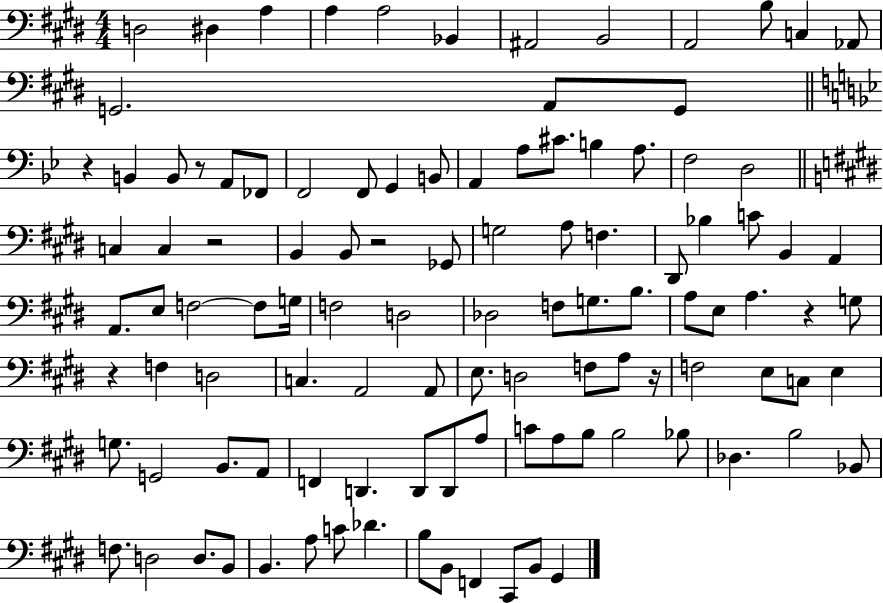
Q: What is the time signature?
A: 4/4